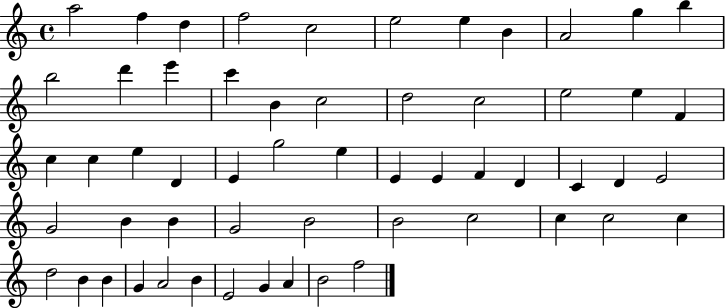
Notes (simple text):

A5/h F5/q D5/q F5/h C5/h E5/h E5/q B4/q A4/h G5/q B5/q B5/h D6/q E6/q C6/q B4/q C5/h D5/h C5/h E5/h E5/q F4/q C5/q C5/q E5/q D4/q E4/q G5/h E5/q E4/q E4/q F4/q D4/q C4/q D4/q E4/h G4/h B4/q B4/q G4/h B4/h B4/h C5/h C5/q C5/h C5/q D5/h B4/q B4/q G4/q A4/h B4/q E4/h G4/q A4/q B4/h F5/h